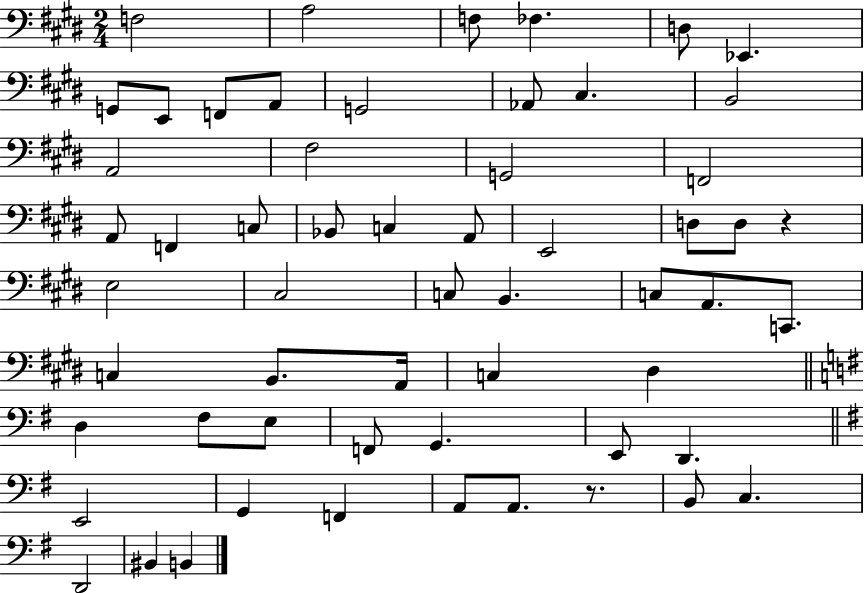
F3/h A3/h F3/e Fb3/q. D3/e Eb2/q. G2/e E2/e F2/e A2/e G2/h Ab2/e C#3/q. B2/h A2/h F#3/h G2/h F2/h A2/e F2/q C3/e Bb2/e C3/q A2/e E2/h D3/e D3/e R/q E3/h C#3/h C3/e B2/q. C3/e A2/e. C2/e. C3/q B2/e. A2/s C3/q D#3/q D3/q F#3/e E3/e F2/e G2/q. E2/e D2/q. E2/h G2/q F2/q A2/e A2/e. R/e. B2/e C3/q. D2/h B#2/q B2/q